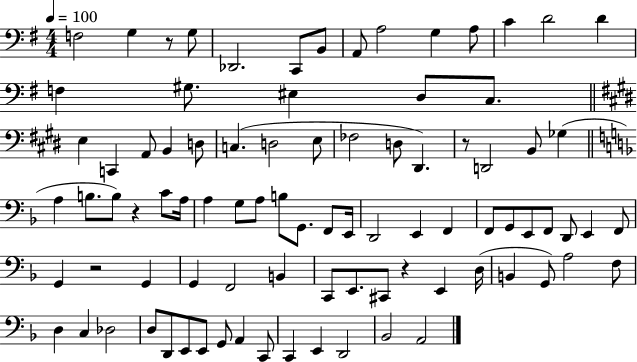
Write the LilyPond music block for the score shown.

{
  \clef bass
  \numericTimeSignature
  \time 4/4
  \key g \major
  \tempo 4 = 100
  f2 g4 r8 g8 | des,2. c,8 b,8 | a,8 a2 g4 a8 | c'4 d'2 d'4 | \break f4 gis8. eis4 d8 c8. | \bar "||" \break \key e \major e4 c,4 a,8 b,4 d8 | c4.( d2 e8 | fes2 d8 dis,4.) | r8 d,2 b,8 ges4( | \break \bar "||" \break \key f \major a4 b8. b8) r4 c'8 a16 | a4 g8 a8 b8 g,8. f,8 e,16 | d,2 e,4 f,4 | f,8 g,8 e,8 f,8 d,8 e,4 f,8 | \break g,4 r2 g,4 | g,4 f,2 b,4 | c,8 e,8. cis,8 r4 e,4 d16( | b,4 g,8) a2 f8 | \break d4 c4 des2 | d8 d,8 e,8 e,8 g,8 a,4 c,8 | c,4 e,4 d,2 | bes,2 a,2 | \break \bar "|."
}